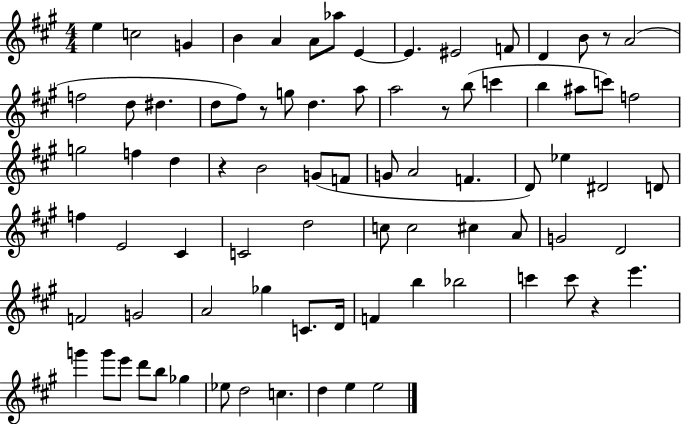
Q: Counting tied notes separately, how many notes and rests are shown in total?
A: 82